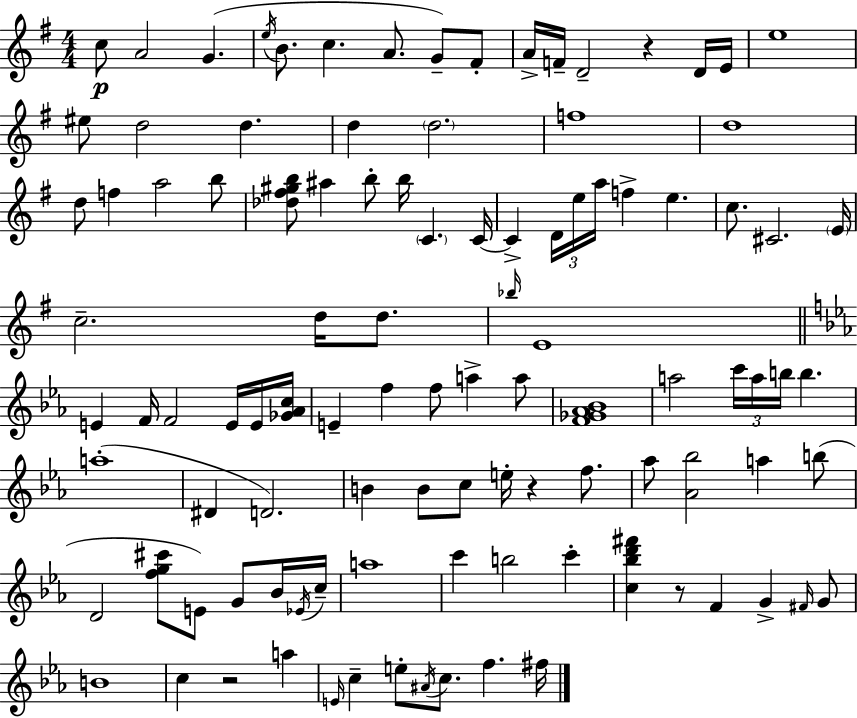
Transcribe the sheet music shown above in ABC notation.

X:1
T:
M:4/4
L:1/8
K:Em
!p!c A4 (G3 | {/e/2} B3/2 c3 A3/2 !tenuto!G) .F | !accent!A/2 !tenuto!=F/2 !tenuto!D4 z2 D/2 E/2 | e8 |
^e d4 d3 | d2 d6 | =f8 | d8 |
d =f2 a4 b | [_df^gb] ^a2 .b b/2 C3 C/2- | !accent!C2 (3D/2 e/2 a/2 !accent!=f2 e3 | c3/2 ^C6 E/2 |
!tenuto!c6 d/2 d3/2 | {_b/2} E8 ||
K:Cm
=E2 F/2 F4 =E/2 =E/2 [_GAc]/2 | !tenuto!=E2 f2 f !accent!=a2 =a | [F_GAB]8 | =a4 (3c'/2 =a/2 =b/2 =b3 |
(.=a8 | ^D2 =D6) | =B2 =B c .=e/2 z2 f3/2 | a [Ab]4 =a2 (=b |
D4 [fg^c'] =E) G B/2 {/_E/2} !tenuto!=c/2 | =a8 | c'2 =b4 .c'2 | [cbd'^f']2 z =F2 !accent!G2 {^F/2} G |
=B8 | c2 z4 =a2 | {=E/2} !tenuto!c2 .=e {/^A/2} c3/2 f3 ^f/2 |]